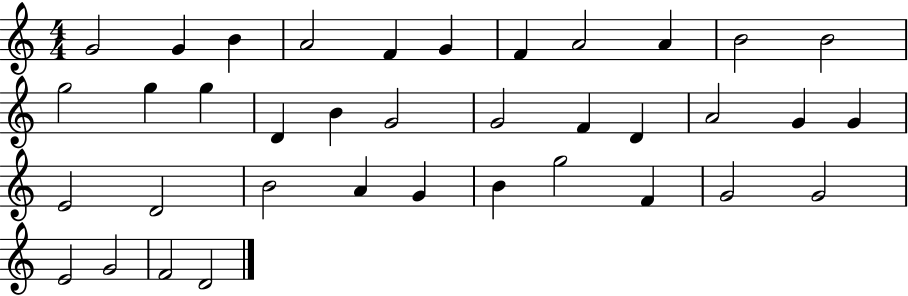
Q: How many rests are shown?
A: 0